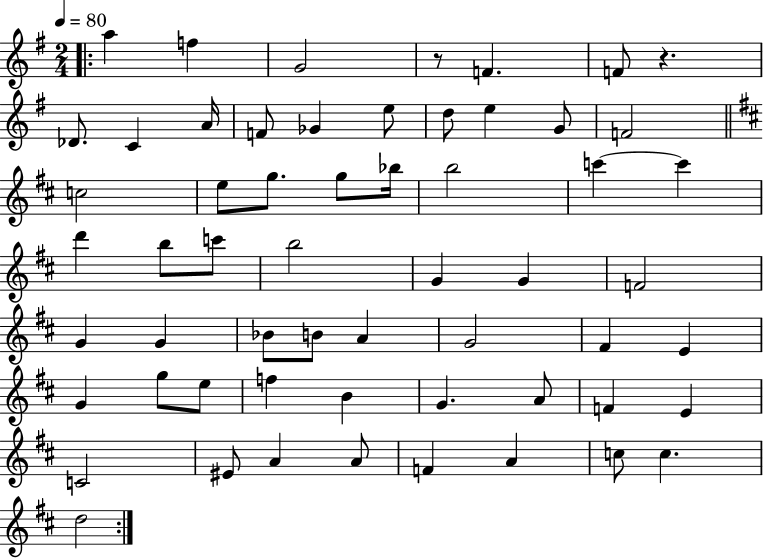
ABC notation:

X:1
T:
M:2/4
L:1/8
Q:1/4=80
K:G
|: a2 =f2 | G4 | z =F3 | =F z3 |
_D3/2 C2 A/2 | =F _G2 e | d e2 G | =F4 ||
K:D
=c4 | e g3/2 g _b/2 | b4 | =c'2- =c'2 |
d'2 b =c' | b4 | G2 G2 | =F4 |
G2 G2 | _B =B A2 | G4 | F2 E2 |
G2 g e | =f2 B2 | G3 A | =F2 E2 |
=C4 | ^E A2 A | =F2 A2 | =c =c3 |
d4 :|